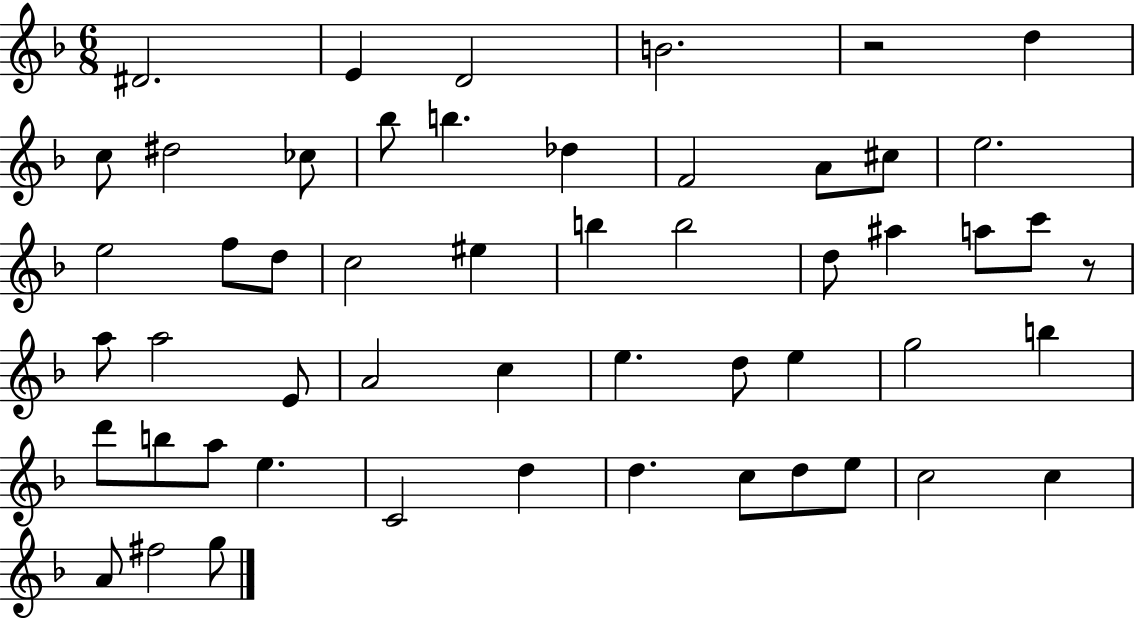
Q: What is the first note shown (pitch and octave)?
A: D#4